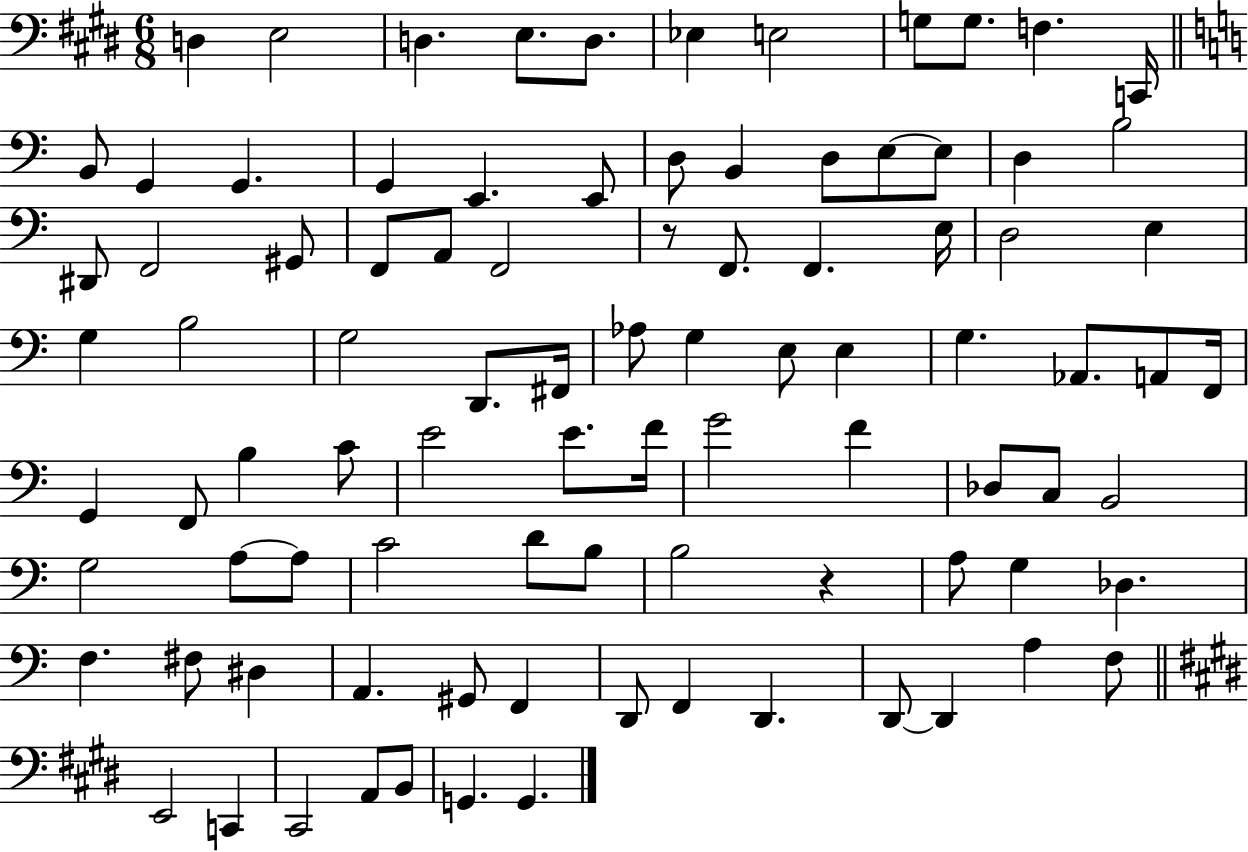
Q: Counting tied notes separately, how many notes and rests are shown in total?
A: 92